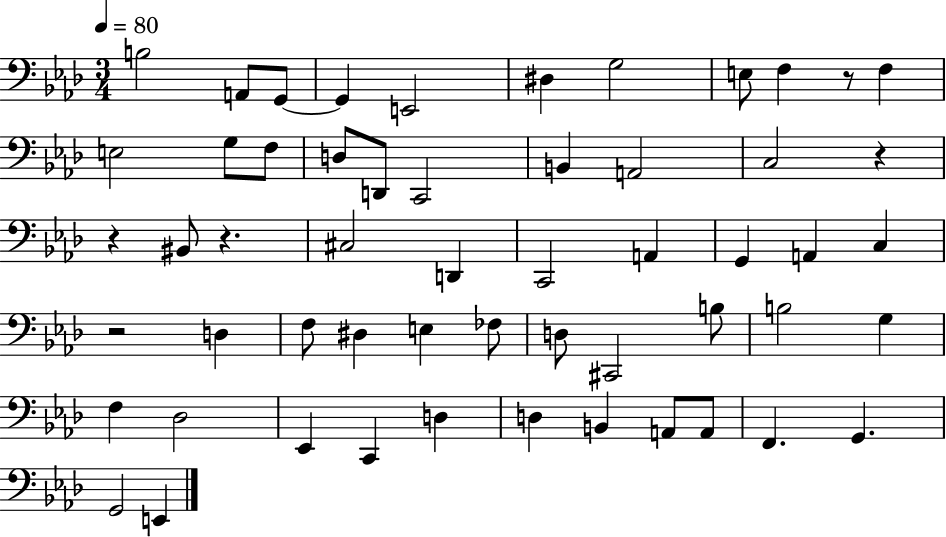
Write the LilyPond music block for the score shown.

{
  \clef bass
  \numericTimeSignature
  \time 3/4
  \key aes \major
  \tempo 4 = 80
  b2 a,8 g,8~ | g,4 e,2 | dis4 g2 | e8 f4 r8 f4 | \break e2 g8 f8 | d8 d,8 c,2 | b,4 a,2 | c2 r4 | \break r4 bis,8 r4. | cis2 d,4 | c,2 a,4 | g,4 a,4 c4 | \break r2 d4 | f8 dis4 e4 fes8 | d8 cis,2 b8 | b2 g4 | \break f4 des2 | ees,4 c,4 d4 | d4 b,4 a,8 a,8 | f,4. g,4. | \break g,2 e,4 | \bar "|."
}